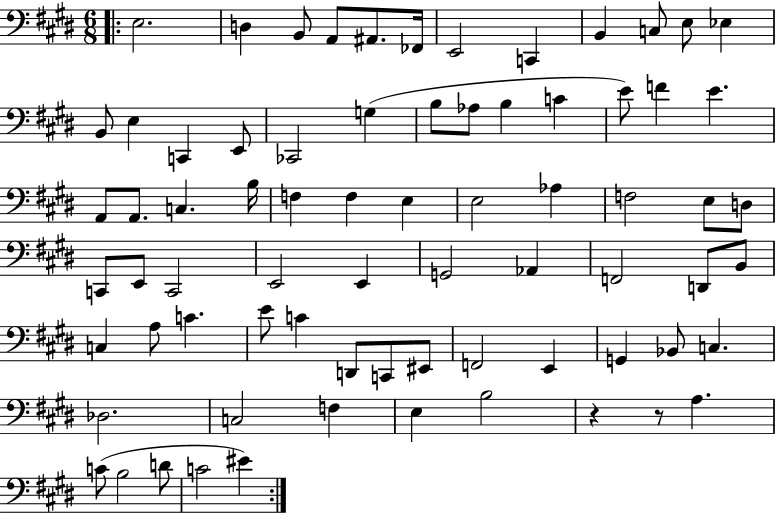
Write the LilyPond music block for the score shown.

{
  \clef bass
  \numericTimeSignature
  \time 6/8
  \key e \major
  \repeat volta 2 { \bar ".|:" e2. | d4 b,8 a,8 ais,8. fes,16 | e,2 c,4 | b,4 c8 e8 ees4 | \break b,8 e4 c,4 e,8 | ces,2 g4( | b8 aes8 b4 c'4 | e'8) f'4 e'4. | \break a,8 a,8. c4. b16 | f4 f4 e4 | e2 aes4 | f2 e8 d8 | \break c,8 e,8 c,2 | e,2 e,4 | g,2 aes,4 | f,2 d,8 b,8 | \break c4 a8 c'4. | e'8 c'4 d,8 c,8 eis,8 | f,2 e,4 | g,4 bes,8 c4. | \break des2. | c2 f4 | e4 b2 | r4 r8 a4. | \break c'8( b2 d'8 | c'2 eis'4) | }
}